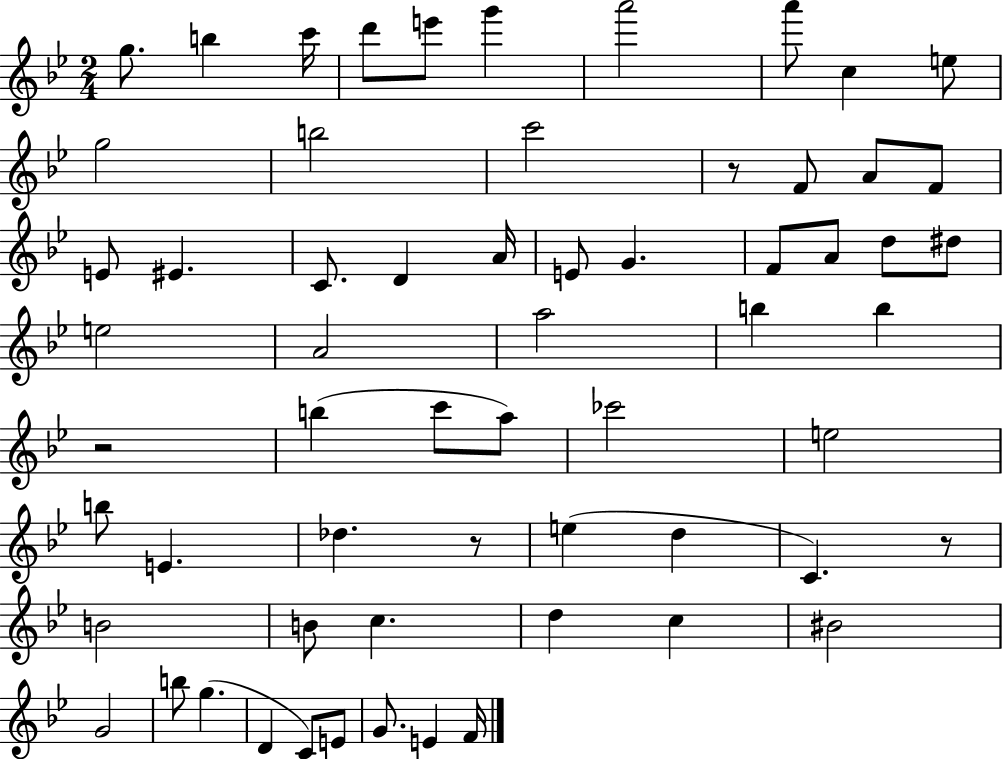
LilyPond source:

{
  \clef treble
  \numericTimeSignature
  \time 2/4
  \key bes \major
  g''8. b''4 c'''16 | d'''8 e'''8 g'''4 | a'''2 | a'''8 c''4 e''8 | \break g''2 | b''2 | c'''2 | r8 f'8 a'8 f'8 | \break e'8 eis'4. | c'8. d'4 a'16 | e'8 g'4. | f'8 a'8 d''8 dis''8 | \break e''2 | a'2 | a''2 | b''4 b''4 | \break r2 | b''4( c'''8 a''8) | ces'''2 | e''2 | \break b''8 e'4. | des''4. r8 | e''4( d''4 | c'4.) r8 | \break b'2 | b'8 c''4. | d''4 c''4 | bis'2 | \break g'2 | b''8 g''4.( | d'4 c'8) e'8 | g'8. e'4 f'16 | \break \bar "|."
}